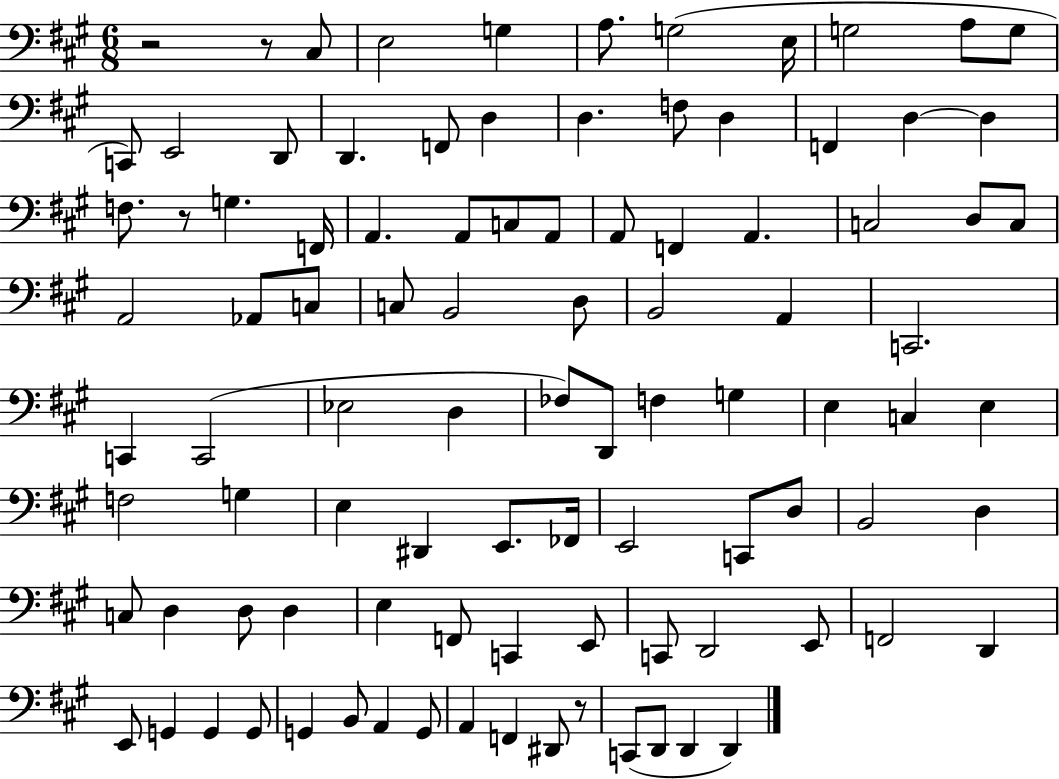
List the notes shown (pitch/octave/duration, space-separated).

R/h R/e C#3/e E3/h G3/q A3/e. G3/h E3/s G3/h A3/e G3/e C2/e E2/h D2/e D2/q. F2/e D3/q D3/q. F3/e D3/q F2/q D3/q D3/q F3/e. R/e G3/q. F2/s A2/q. A2/e C3/e A2/e A2/e F2/q A2/q. C3/h D3/e C3/e A2/h Ab2/e C3/e C3/e B2/h D3/e B2/h A2/q C2/h. C2/q C2/h Eb3/h D3/q Fb3/e D2/e F3/q G3/q E3/q C3/q E3/q F3/h G3/q E3/q D#2/q E2/e. Fb2/s E2/h C2/e D3/e B2/h D3/q C3/e D3/q D3/e D3/q E3/q F2/e C2/q E2/e C2/e D2/h E2/e F2/h D2/q E2/e G2/q G2/q G2/e G2/q B2/e A2/q G2/e A2/q F2/q D#2/e R/e C2/e D2/e D2/q D2/q